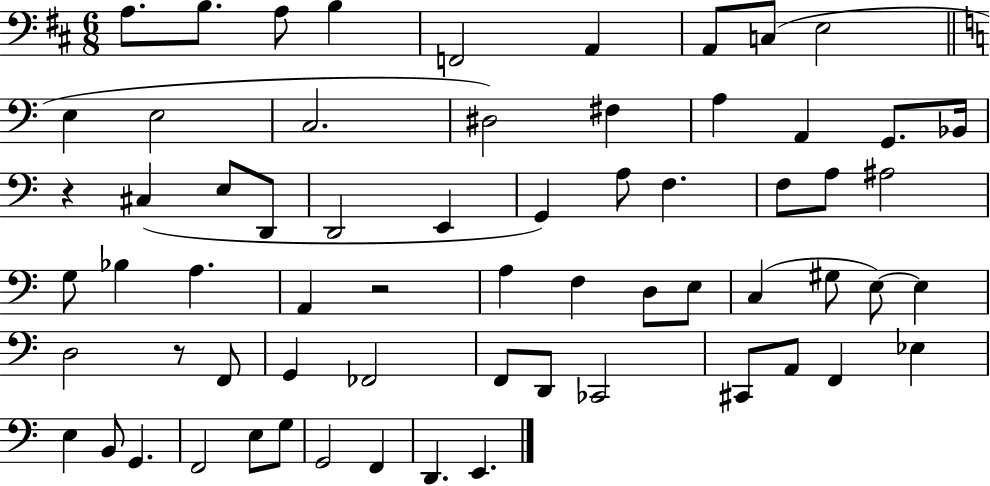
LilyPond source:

{
  \clef bass
  \numericTimeSignature
  \time 6/8
  \key d \major
  a8. b8. a8 b4 | f,2 a,4 | a,8 c8( e2 | \bar "||" \break \key a \minor e4 e2 | c2. | dis2) fis4 | a4 a,4 g,8. bes,16 | \break r4 cis4( e8 d,8 | d,2 e,4 | g,4) a8 f4. | f8 a8 ais2 | \break g8 bes4 a4. | a,4 r2 | a4 f4 d8 e8 | c4( gis8 e8~) e4 | \break d2 r8 f,8 | g,4 fes,2 | f,8 d,8 ces,2 | cis,8 a,8 f,4 ees4 | \break e4 b,8 g,4. | f,2 e8 g8 | g,2 f,4 | d,4. e,4. | \break \bar "|."
}